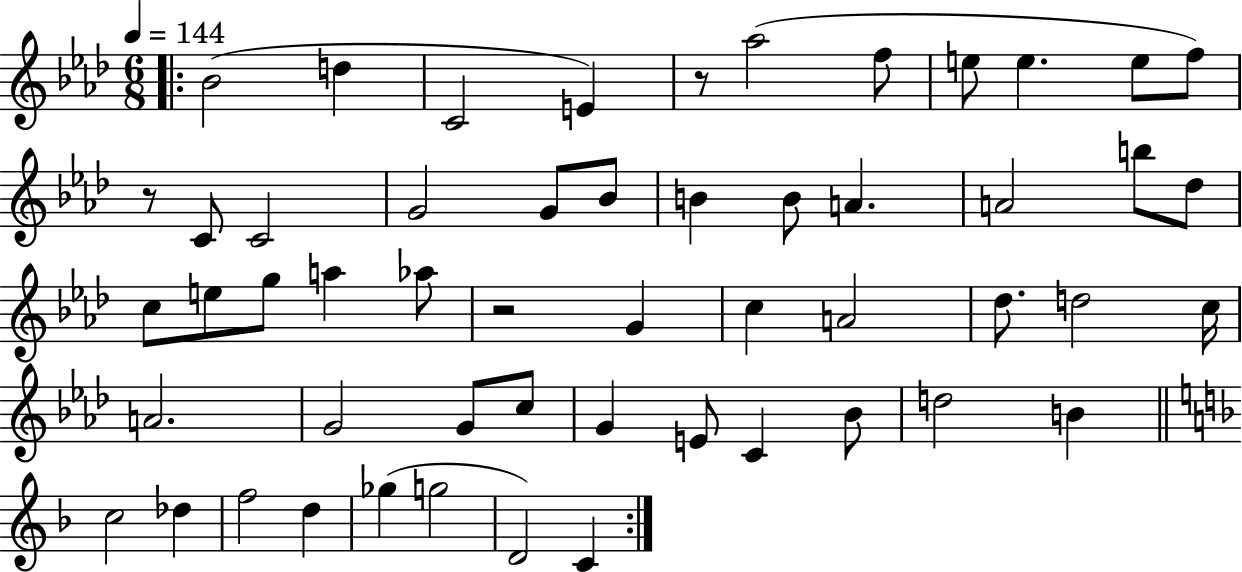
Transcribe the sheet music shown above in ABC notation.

X:1
T:
M:6/8
L:1/8
Q:1/4=144
K:Ab
|: (B4 =d2 | C4 =E2) | z (a4 f | =e =e3 =e f) |
z C C4 | G4 G B | =B2 =B =A3 | =A4 =b d |
c =e g =a2 _a | z4 G2 | c2 =A4 | d3/2 =d4 c/2 |
=A6 | G4 G c | G2 =E C2 B | =d4 =B2 ||
K:Dm
c4 _d2 | f4 d2 | (_g2 =g4 | D4) C2 :|